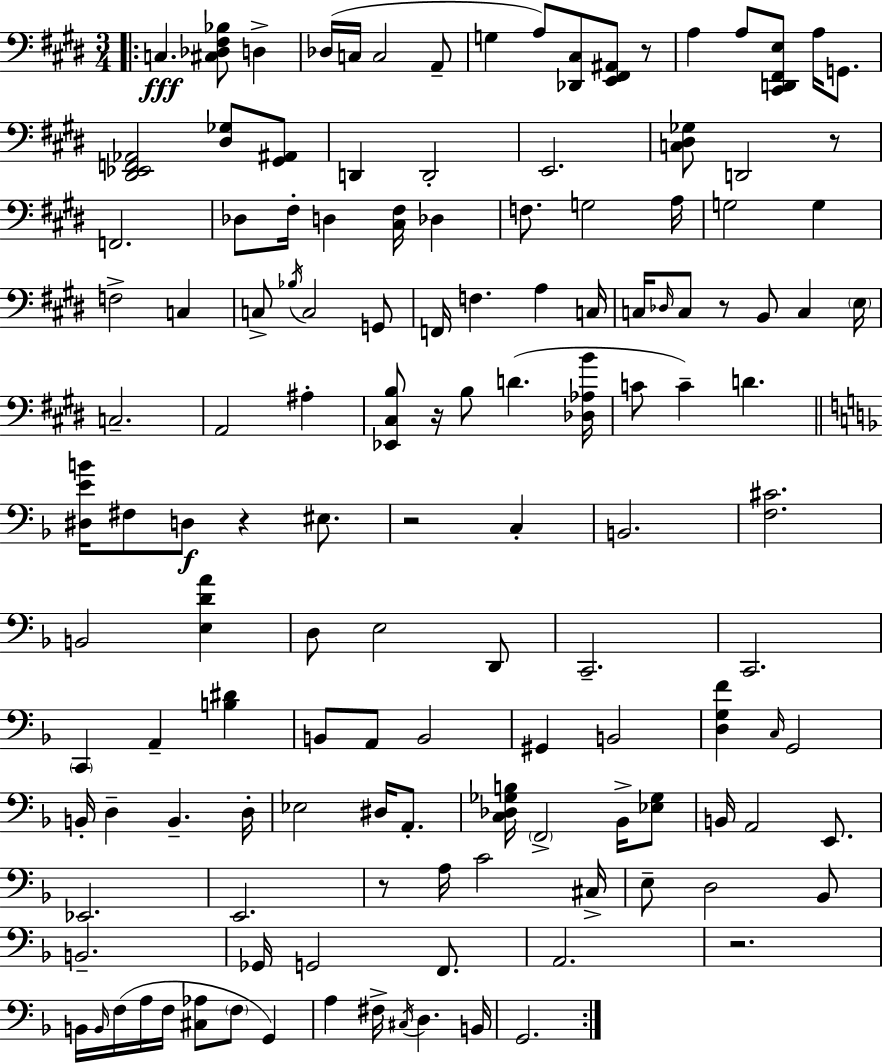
{
  \clef bass
  \numericTimeSignature
  \time 3/4
  \key e \major
  \repeat volta 2 { \bar ".|:" c4.\fff <cis des fis bes>8 d4-> | des16( c16 c2 a,8-- | g4 a8) <des, cis>8 <e, fis, ais,>8 r8 | a4 a8 <cis, d, fis, e>8 a16 g,8. | \break <dis, ees, f, aes,>2 <dis ges>8 <gis, ais,>8 | d,4 d,2-. | e,2. | <c dis ges>8 d,2 r8 | \break f,2. | des8 fis16-. d4 <cis fis>16 des4 | f8. g2 a16 | g2 g4 | \break f2-> c4 | c8-> \acciaccatura { bes16 } c2 g,8 | f,16 f4. a4 c16 | c16 \grace { des16 } c8 r8 b,8 c4 \parenthesize e16 | \break c2.-- | a,2 ais4-. | <ees, cis b>8 r16 b8 d'4.( <des aes b'>16 | c'8 c'4--) d'4. | \break \bar "||" \break \key f \major <dis e' b'>16 fis8 d8\f r4 eis8. | r2 c4-. | b,2. | <f cis'>2. | \break b,2 <e d' a'>4 | d8 e2 d,8 | c,2.-- | c,2. | \break \parenthesize c,4 a,4-- <b dis'>4 | b,8 a,8 b,2 | gis,4 b,2 | <d g f'>4 \grace { c16 } g,2 | \break b,16-. d4-- b,4.-- d16-. | ees2 dis16 a,8.-. | <c des ges b>16 \parenthesize f,2-> bes,16-> <ees ges>8 | b,16 a,2 e,8. | \break ees,2. | e,2. | r8 a16 c'2 cis16-> | e8-- d2 bes,8 | \break b,2.-- | ges,16 g,2 f,8. | a,2. | r2. | \break b,16 \grace { b,16 } f16( a16 f16 <cis aes>8 \parenthesize f8 g,4) | a4 fis16-> \acciaccatura { cis16 } d4. b,16 | g,2. | }
}